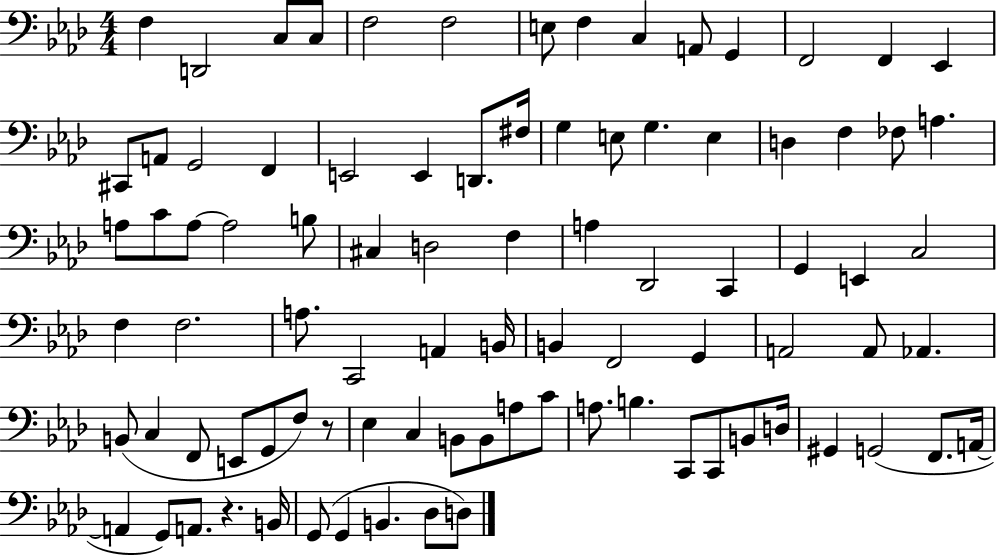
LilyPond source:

{
  \clef bass
  \numericTimeSignature
  \time 4/4
  \key aes \major
  f4 d,2 c8 c8 | f2 f2 | e8 f4 c4 a,8 g,4 | f,2 f,4 ees,4 | \break cis,8 a,8 g,2 f,4 | e,2 e,4 d,8. fis16 | g4 e8 g4. e4 | d4 f4 fes8 a4. | \break a8 c'8 a8~ a2 b8 | cis4 d2 f4 | a4 des,2 c,4 | g,4 e,4 c2 | \break f4 f2. | a8. c,2 a,4 b,16 | b,4 f,2 g,4 | a,2 a,8 aes,4. | \break b,8( c4 f,8 e,8 g,8 f8) r8 | ees4 c4 b,8 b,8 a8 c'8 | a8. b4. c,8 c,8 b,8 d16 | gis,4 g,2( f,8. a,16~ | \break a,4 g,8) a,8. r4. b,16 | g,8( g,4 b,4. des8 d8) | \bar "|."
}